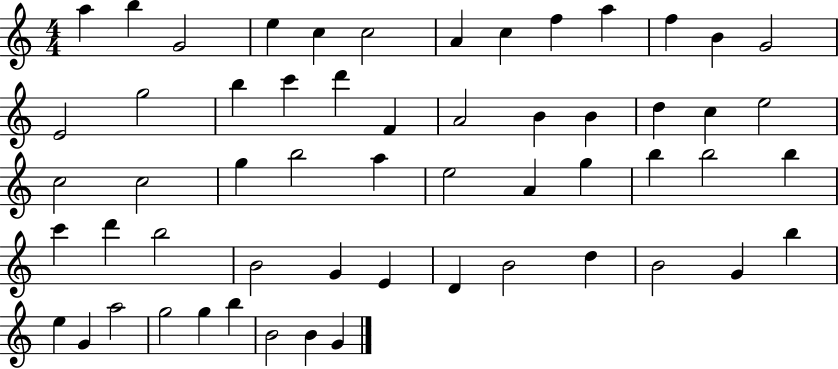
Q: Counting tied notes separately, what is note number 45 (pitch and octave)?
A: D5